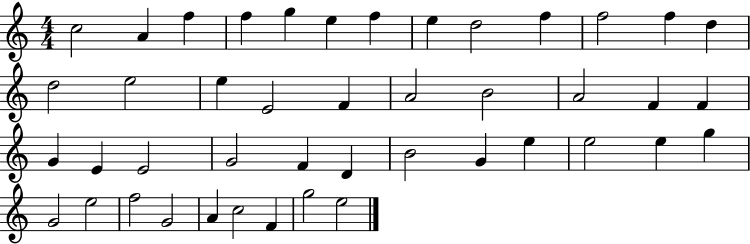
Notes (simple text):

C5/h A4/q F5/q F5/q G5/q E5/q F5/q E5/q D5/h F5/q F5/h F5/q D5/q D5/h E5/h E5/q E4/h F4/q A4/h B4/h A4/h F4/q F4/q G4/q E4/q E4/h G4/h F4/q D4/q B4/h G4/q E5/q E5/h E5/q G5/q G4/h E5/h F5/h G4/h A4/q C5/h F4/q G5/h E5/h